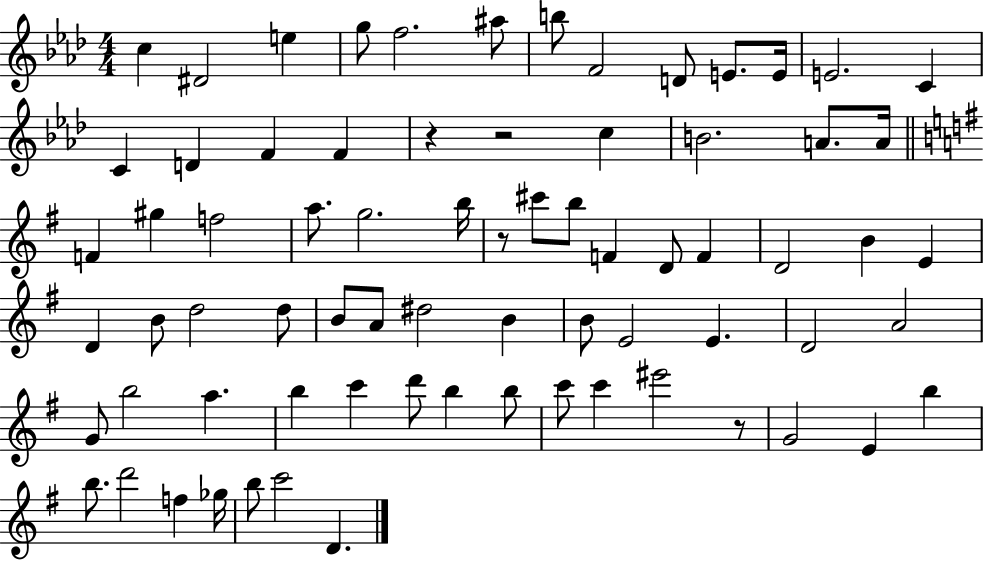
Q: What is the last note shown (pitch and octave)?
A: D4